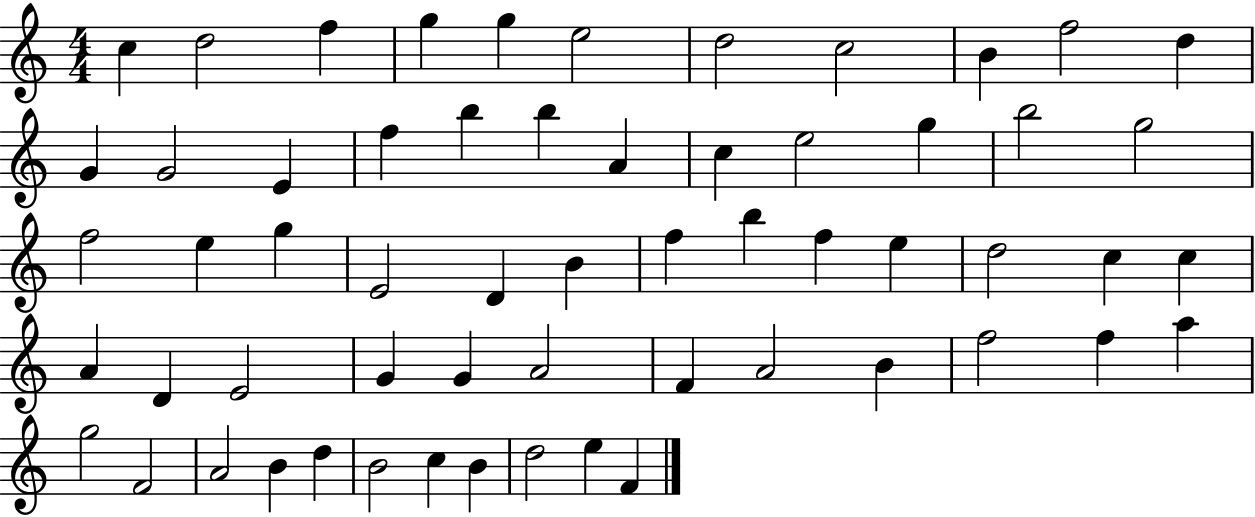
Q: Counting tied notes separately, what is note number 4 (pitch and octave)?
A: G5